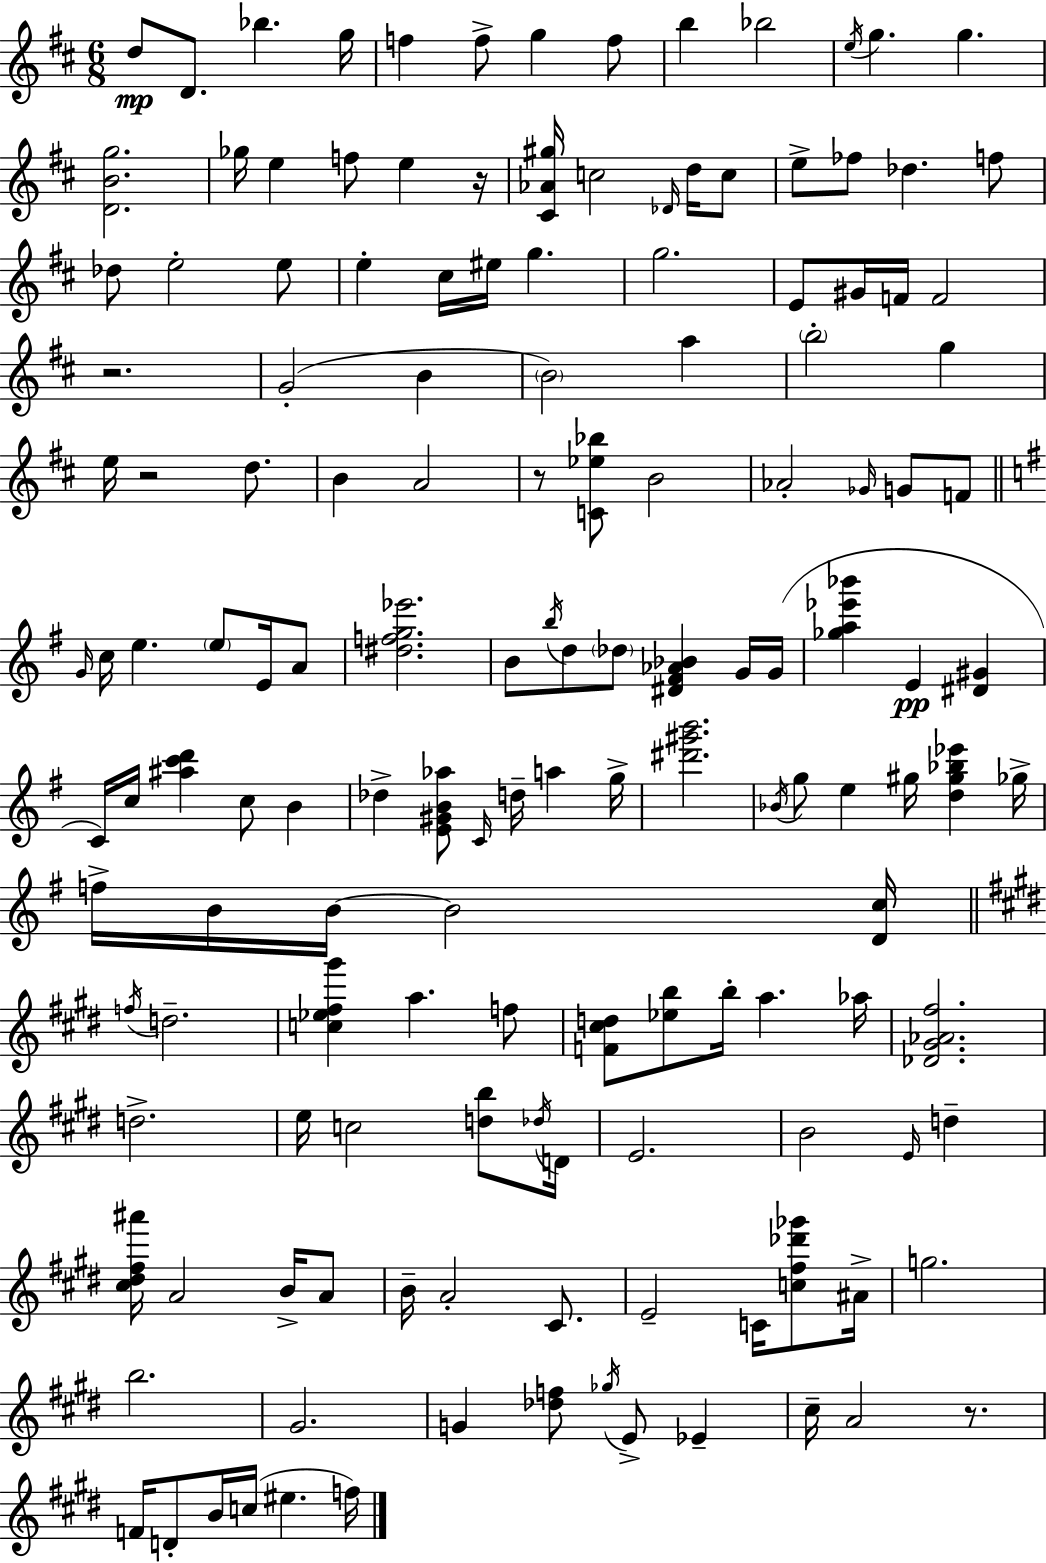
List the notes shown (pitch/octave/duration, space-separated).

D5/e D4/e. Bb5/q. G5/s F5/q F5/e G5/q F5/e B5/q Bb5/h {E5/s} G5/q. G5/q. [D4,B4,G5]/h. Gb5/s E5/q F5/e E5/q R/s [C#4,Ab4,G#5]/s C5/h {Db4/s} D5/s C5/e E5/e Fb5/e Db5/q. F5/e Db5/e E5/h E5/e E5/q C#5/s E#5/s G5/q. G5/h. E4/e G#4/s F4/s F4/h R/h. G4/h B4/q B4/h A5/q B5/h G5/q E5/s R/h D5/e. B4/q A4/h R/e [C4,Eb5,Bb5]/e B4/h Ab4/h {Gb4/s} G4/e F4/e {G4/s} C5/s E5/q. E5/e E4/s A4/e [D#5,F5,G5,Eb6]/h. B4/e {B5/s} D5/e Db5/e [D#4,F#4,Ab4,Bb4]/q G4/s G4/s [Gb5,A5,Eb6,Bb6]/q E4/q [D#4,G#4]/q C4/s C5/s [A#5,C6,D6]/q C5/e B4/q Db5/q [E4,G#4,B4,Ab5]/e {C4/s} D5/s A5/q G5/s [D#6,G#6,B6]/h. {Bb4/s} G5/e E5/q G#5/s [D5,G#5,Bb5,Eb6]/q Gb5/s F5/s B4/s B4/s B4/h [D4,C5]/s {F5/s} D5/h. [C5,Eb5,F#5,G#6]/q A5/q. F5/e [F4,C#5,D5]/e [Eb5,B5]/e B5/s A5/q. Ab5/s [Db4,G#4,Ab4,F#5]/h. D5/h. E5/s C5/h [D5,B5]/e {Db5/s} D4/s E4/h. B4/h {E4/s} D5/q [C#5,D#5,F#5,A#6]/s A4/h B4/s A4/e B4/s A4/h C#4/e. E4/h C4/s [C5,F#5,Db6,Gb6]/e A#4/s G5/h. B5/h. G#4/h. G4/q [Db5,F5]/e {Gb5/s} E4/e Eb4/q C#5/s A4/h R/e. F4/s D4/e B4/s C5/s E#5/q. F5/s